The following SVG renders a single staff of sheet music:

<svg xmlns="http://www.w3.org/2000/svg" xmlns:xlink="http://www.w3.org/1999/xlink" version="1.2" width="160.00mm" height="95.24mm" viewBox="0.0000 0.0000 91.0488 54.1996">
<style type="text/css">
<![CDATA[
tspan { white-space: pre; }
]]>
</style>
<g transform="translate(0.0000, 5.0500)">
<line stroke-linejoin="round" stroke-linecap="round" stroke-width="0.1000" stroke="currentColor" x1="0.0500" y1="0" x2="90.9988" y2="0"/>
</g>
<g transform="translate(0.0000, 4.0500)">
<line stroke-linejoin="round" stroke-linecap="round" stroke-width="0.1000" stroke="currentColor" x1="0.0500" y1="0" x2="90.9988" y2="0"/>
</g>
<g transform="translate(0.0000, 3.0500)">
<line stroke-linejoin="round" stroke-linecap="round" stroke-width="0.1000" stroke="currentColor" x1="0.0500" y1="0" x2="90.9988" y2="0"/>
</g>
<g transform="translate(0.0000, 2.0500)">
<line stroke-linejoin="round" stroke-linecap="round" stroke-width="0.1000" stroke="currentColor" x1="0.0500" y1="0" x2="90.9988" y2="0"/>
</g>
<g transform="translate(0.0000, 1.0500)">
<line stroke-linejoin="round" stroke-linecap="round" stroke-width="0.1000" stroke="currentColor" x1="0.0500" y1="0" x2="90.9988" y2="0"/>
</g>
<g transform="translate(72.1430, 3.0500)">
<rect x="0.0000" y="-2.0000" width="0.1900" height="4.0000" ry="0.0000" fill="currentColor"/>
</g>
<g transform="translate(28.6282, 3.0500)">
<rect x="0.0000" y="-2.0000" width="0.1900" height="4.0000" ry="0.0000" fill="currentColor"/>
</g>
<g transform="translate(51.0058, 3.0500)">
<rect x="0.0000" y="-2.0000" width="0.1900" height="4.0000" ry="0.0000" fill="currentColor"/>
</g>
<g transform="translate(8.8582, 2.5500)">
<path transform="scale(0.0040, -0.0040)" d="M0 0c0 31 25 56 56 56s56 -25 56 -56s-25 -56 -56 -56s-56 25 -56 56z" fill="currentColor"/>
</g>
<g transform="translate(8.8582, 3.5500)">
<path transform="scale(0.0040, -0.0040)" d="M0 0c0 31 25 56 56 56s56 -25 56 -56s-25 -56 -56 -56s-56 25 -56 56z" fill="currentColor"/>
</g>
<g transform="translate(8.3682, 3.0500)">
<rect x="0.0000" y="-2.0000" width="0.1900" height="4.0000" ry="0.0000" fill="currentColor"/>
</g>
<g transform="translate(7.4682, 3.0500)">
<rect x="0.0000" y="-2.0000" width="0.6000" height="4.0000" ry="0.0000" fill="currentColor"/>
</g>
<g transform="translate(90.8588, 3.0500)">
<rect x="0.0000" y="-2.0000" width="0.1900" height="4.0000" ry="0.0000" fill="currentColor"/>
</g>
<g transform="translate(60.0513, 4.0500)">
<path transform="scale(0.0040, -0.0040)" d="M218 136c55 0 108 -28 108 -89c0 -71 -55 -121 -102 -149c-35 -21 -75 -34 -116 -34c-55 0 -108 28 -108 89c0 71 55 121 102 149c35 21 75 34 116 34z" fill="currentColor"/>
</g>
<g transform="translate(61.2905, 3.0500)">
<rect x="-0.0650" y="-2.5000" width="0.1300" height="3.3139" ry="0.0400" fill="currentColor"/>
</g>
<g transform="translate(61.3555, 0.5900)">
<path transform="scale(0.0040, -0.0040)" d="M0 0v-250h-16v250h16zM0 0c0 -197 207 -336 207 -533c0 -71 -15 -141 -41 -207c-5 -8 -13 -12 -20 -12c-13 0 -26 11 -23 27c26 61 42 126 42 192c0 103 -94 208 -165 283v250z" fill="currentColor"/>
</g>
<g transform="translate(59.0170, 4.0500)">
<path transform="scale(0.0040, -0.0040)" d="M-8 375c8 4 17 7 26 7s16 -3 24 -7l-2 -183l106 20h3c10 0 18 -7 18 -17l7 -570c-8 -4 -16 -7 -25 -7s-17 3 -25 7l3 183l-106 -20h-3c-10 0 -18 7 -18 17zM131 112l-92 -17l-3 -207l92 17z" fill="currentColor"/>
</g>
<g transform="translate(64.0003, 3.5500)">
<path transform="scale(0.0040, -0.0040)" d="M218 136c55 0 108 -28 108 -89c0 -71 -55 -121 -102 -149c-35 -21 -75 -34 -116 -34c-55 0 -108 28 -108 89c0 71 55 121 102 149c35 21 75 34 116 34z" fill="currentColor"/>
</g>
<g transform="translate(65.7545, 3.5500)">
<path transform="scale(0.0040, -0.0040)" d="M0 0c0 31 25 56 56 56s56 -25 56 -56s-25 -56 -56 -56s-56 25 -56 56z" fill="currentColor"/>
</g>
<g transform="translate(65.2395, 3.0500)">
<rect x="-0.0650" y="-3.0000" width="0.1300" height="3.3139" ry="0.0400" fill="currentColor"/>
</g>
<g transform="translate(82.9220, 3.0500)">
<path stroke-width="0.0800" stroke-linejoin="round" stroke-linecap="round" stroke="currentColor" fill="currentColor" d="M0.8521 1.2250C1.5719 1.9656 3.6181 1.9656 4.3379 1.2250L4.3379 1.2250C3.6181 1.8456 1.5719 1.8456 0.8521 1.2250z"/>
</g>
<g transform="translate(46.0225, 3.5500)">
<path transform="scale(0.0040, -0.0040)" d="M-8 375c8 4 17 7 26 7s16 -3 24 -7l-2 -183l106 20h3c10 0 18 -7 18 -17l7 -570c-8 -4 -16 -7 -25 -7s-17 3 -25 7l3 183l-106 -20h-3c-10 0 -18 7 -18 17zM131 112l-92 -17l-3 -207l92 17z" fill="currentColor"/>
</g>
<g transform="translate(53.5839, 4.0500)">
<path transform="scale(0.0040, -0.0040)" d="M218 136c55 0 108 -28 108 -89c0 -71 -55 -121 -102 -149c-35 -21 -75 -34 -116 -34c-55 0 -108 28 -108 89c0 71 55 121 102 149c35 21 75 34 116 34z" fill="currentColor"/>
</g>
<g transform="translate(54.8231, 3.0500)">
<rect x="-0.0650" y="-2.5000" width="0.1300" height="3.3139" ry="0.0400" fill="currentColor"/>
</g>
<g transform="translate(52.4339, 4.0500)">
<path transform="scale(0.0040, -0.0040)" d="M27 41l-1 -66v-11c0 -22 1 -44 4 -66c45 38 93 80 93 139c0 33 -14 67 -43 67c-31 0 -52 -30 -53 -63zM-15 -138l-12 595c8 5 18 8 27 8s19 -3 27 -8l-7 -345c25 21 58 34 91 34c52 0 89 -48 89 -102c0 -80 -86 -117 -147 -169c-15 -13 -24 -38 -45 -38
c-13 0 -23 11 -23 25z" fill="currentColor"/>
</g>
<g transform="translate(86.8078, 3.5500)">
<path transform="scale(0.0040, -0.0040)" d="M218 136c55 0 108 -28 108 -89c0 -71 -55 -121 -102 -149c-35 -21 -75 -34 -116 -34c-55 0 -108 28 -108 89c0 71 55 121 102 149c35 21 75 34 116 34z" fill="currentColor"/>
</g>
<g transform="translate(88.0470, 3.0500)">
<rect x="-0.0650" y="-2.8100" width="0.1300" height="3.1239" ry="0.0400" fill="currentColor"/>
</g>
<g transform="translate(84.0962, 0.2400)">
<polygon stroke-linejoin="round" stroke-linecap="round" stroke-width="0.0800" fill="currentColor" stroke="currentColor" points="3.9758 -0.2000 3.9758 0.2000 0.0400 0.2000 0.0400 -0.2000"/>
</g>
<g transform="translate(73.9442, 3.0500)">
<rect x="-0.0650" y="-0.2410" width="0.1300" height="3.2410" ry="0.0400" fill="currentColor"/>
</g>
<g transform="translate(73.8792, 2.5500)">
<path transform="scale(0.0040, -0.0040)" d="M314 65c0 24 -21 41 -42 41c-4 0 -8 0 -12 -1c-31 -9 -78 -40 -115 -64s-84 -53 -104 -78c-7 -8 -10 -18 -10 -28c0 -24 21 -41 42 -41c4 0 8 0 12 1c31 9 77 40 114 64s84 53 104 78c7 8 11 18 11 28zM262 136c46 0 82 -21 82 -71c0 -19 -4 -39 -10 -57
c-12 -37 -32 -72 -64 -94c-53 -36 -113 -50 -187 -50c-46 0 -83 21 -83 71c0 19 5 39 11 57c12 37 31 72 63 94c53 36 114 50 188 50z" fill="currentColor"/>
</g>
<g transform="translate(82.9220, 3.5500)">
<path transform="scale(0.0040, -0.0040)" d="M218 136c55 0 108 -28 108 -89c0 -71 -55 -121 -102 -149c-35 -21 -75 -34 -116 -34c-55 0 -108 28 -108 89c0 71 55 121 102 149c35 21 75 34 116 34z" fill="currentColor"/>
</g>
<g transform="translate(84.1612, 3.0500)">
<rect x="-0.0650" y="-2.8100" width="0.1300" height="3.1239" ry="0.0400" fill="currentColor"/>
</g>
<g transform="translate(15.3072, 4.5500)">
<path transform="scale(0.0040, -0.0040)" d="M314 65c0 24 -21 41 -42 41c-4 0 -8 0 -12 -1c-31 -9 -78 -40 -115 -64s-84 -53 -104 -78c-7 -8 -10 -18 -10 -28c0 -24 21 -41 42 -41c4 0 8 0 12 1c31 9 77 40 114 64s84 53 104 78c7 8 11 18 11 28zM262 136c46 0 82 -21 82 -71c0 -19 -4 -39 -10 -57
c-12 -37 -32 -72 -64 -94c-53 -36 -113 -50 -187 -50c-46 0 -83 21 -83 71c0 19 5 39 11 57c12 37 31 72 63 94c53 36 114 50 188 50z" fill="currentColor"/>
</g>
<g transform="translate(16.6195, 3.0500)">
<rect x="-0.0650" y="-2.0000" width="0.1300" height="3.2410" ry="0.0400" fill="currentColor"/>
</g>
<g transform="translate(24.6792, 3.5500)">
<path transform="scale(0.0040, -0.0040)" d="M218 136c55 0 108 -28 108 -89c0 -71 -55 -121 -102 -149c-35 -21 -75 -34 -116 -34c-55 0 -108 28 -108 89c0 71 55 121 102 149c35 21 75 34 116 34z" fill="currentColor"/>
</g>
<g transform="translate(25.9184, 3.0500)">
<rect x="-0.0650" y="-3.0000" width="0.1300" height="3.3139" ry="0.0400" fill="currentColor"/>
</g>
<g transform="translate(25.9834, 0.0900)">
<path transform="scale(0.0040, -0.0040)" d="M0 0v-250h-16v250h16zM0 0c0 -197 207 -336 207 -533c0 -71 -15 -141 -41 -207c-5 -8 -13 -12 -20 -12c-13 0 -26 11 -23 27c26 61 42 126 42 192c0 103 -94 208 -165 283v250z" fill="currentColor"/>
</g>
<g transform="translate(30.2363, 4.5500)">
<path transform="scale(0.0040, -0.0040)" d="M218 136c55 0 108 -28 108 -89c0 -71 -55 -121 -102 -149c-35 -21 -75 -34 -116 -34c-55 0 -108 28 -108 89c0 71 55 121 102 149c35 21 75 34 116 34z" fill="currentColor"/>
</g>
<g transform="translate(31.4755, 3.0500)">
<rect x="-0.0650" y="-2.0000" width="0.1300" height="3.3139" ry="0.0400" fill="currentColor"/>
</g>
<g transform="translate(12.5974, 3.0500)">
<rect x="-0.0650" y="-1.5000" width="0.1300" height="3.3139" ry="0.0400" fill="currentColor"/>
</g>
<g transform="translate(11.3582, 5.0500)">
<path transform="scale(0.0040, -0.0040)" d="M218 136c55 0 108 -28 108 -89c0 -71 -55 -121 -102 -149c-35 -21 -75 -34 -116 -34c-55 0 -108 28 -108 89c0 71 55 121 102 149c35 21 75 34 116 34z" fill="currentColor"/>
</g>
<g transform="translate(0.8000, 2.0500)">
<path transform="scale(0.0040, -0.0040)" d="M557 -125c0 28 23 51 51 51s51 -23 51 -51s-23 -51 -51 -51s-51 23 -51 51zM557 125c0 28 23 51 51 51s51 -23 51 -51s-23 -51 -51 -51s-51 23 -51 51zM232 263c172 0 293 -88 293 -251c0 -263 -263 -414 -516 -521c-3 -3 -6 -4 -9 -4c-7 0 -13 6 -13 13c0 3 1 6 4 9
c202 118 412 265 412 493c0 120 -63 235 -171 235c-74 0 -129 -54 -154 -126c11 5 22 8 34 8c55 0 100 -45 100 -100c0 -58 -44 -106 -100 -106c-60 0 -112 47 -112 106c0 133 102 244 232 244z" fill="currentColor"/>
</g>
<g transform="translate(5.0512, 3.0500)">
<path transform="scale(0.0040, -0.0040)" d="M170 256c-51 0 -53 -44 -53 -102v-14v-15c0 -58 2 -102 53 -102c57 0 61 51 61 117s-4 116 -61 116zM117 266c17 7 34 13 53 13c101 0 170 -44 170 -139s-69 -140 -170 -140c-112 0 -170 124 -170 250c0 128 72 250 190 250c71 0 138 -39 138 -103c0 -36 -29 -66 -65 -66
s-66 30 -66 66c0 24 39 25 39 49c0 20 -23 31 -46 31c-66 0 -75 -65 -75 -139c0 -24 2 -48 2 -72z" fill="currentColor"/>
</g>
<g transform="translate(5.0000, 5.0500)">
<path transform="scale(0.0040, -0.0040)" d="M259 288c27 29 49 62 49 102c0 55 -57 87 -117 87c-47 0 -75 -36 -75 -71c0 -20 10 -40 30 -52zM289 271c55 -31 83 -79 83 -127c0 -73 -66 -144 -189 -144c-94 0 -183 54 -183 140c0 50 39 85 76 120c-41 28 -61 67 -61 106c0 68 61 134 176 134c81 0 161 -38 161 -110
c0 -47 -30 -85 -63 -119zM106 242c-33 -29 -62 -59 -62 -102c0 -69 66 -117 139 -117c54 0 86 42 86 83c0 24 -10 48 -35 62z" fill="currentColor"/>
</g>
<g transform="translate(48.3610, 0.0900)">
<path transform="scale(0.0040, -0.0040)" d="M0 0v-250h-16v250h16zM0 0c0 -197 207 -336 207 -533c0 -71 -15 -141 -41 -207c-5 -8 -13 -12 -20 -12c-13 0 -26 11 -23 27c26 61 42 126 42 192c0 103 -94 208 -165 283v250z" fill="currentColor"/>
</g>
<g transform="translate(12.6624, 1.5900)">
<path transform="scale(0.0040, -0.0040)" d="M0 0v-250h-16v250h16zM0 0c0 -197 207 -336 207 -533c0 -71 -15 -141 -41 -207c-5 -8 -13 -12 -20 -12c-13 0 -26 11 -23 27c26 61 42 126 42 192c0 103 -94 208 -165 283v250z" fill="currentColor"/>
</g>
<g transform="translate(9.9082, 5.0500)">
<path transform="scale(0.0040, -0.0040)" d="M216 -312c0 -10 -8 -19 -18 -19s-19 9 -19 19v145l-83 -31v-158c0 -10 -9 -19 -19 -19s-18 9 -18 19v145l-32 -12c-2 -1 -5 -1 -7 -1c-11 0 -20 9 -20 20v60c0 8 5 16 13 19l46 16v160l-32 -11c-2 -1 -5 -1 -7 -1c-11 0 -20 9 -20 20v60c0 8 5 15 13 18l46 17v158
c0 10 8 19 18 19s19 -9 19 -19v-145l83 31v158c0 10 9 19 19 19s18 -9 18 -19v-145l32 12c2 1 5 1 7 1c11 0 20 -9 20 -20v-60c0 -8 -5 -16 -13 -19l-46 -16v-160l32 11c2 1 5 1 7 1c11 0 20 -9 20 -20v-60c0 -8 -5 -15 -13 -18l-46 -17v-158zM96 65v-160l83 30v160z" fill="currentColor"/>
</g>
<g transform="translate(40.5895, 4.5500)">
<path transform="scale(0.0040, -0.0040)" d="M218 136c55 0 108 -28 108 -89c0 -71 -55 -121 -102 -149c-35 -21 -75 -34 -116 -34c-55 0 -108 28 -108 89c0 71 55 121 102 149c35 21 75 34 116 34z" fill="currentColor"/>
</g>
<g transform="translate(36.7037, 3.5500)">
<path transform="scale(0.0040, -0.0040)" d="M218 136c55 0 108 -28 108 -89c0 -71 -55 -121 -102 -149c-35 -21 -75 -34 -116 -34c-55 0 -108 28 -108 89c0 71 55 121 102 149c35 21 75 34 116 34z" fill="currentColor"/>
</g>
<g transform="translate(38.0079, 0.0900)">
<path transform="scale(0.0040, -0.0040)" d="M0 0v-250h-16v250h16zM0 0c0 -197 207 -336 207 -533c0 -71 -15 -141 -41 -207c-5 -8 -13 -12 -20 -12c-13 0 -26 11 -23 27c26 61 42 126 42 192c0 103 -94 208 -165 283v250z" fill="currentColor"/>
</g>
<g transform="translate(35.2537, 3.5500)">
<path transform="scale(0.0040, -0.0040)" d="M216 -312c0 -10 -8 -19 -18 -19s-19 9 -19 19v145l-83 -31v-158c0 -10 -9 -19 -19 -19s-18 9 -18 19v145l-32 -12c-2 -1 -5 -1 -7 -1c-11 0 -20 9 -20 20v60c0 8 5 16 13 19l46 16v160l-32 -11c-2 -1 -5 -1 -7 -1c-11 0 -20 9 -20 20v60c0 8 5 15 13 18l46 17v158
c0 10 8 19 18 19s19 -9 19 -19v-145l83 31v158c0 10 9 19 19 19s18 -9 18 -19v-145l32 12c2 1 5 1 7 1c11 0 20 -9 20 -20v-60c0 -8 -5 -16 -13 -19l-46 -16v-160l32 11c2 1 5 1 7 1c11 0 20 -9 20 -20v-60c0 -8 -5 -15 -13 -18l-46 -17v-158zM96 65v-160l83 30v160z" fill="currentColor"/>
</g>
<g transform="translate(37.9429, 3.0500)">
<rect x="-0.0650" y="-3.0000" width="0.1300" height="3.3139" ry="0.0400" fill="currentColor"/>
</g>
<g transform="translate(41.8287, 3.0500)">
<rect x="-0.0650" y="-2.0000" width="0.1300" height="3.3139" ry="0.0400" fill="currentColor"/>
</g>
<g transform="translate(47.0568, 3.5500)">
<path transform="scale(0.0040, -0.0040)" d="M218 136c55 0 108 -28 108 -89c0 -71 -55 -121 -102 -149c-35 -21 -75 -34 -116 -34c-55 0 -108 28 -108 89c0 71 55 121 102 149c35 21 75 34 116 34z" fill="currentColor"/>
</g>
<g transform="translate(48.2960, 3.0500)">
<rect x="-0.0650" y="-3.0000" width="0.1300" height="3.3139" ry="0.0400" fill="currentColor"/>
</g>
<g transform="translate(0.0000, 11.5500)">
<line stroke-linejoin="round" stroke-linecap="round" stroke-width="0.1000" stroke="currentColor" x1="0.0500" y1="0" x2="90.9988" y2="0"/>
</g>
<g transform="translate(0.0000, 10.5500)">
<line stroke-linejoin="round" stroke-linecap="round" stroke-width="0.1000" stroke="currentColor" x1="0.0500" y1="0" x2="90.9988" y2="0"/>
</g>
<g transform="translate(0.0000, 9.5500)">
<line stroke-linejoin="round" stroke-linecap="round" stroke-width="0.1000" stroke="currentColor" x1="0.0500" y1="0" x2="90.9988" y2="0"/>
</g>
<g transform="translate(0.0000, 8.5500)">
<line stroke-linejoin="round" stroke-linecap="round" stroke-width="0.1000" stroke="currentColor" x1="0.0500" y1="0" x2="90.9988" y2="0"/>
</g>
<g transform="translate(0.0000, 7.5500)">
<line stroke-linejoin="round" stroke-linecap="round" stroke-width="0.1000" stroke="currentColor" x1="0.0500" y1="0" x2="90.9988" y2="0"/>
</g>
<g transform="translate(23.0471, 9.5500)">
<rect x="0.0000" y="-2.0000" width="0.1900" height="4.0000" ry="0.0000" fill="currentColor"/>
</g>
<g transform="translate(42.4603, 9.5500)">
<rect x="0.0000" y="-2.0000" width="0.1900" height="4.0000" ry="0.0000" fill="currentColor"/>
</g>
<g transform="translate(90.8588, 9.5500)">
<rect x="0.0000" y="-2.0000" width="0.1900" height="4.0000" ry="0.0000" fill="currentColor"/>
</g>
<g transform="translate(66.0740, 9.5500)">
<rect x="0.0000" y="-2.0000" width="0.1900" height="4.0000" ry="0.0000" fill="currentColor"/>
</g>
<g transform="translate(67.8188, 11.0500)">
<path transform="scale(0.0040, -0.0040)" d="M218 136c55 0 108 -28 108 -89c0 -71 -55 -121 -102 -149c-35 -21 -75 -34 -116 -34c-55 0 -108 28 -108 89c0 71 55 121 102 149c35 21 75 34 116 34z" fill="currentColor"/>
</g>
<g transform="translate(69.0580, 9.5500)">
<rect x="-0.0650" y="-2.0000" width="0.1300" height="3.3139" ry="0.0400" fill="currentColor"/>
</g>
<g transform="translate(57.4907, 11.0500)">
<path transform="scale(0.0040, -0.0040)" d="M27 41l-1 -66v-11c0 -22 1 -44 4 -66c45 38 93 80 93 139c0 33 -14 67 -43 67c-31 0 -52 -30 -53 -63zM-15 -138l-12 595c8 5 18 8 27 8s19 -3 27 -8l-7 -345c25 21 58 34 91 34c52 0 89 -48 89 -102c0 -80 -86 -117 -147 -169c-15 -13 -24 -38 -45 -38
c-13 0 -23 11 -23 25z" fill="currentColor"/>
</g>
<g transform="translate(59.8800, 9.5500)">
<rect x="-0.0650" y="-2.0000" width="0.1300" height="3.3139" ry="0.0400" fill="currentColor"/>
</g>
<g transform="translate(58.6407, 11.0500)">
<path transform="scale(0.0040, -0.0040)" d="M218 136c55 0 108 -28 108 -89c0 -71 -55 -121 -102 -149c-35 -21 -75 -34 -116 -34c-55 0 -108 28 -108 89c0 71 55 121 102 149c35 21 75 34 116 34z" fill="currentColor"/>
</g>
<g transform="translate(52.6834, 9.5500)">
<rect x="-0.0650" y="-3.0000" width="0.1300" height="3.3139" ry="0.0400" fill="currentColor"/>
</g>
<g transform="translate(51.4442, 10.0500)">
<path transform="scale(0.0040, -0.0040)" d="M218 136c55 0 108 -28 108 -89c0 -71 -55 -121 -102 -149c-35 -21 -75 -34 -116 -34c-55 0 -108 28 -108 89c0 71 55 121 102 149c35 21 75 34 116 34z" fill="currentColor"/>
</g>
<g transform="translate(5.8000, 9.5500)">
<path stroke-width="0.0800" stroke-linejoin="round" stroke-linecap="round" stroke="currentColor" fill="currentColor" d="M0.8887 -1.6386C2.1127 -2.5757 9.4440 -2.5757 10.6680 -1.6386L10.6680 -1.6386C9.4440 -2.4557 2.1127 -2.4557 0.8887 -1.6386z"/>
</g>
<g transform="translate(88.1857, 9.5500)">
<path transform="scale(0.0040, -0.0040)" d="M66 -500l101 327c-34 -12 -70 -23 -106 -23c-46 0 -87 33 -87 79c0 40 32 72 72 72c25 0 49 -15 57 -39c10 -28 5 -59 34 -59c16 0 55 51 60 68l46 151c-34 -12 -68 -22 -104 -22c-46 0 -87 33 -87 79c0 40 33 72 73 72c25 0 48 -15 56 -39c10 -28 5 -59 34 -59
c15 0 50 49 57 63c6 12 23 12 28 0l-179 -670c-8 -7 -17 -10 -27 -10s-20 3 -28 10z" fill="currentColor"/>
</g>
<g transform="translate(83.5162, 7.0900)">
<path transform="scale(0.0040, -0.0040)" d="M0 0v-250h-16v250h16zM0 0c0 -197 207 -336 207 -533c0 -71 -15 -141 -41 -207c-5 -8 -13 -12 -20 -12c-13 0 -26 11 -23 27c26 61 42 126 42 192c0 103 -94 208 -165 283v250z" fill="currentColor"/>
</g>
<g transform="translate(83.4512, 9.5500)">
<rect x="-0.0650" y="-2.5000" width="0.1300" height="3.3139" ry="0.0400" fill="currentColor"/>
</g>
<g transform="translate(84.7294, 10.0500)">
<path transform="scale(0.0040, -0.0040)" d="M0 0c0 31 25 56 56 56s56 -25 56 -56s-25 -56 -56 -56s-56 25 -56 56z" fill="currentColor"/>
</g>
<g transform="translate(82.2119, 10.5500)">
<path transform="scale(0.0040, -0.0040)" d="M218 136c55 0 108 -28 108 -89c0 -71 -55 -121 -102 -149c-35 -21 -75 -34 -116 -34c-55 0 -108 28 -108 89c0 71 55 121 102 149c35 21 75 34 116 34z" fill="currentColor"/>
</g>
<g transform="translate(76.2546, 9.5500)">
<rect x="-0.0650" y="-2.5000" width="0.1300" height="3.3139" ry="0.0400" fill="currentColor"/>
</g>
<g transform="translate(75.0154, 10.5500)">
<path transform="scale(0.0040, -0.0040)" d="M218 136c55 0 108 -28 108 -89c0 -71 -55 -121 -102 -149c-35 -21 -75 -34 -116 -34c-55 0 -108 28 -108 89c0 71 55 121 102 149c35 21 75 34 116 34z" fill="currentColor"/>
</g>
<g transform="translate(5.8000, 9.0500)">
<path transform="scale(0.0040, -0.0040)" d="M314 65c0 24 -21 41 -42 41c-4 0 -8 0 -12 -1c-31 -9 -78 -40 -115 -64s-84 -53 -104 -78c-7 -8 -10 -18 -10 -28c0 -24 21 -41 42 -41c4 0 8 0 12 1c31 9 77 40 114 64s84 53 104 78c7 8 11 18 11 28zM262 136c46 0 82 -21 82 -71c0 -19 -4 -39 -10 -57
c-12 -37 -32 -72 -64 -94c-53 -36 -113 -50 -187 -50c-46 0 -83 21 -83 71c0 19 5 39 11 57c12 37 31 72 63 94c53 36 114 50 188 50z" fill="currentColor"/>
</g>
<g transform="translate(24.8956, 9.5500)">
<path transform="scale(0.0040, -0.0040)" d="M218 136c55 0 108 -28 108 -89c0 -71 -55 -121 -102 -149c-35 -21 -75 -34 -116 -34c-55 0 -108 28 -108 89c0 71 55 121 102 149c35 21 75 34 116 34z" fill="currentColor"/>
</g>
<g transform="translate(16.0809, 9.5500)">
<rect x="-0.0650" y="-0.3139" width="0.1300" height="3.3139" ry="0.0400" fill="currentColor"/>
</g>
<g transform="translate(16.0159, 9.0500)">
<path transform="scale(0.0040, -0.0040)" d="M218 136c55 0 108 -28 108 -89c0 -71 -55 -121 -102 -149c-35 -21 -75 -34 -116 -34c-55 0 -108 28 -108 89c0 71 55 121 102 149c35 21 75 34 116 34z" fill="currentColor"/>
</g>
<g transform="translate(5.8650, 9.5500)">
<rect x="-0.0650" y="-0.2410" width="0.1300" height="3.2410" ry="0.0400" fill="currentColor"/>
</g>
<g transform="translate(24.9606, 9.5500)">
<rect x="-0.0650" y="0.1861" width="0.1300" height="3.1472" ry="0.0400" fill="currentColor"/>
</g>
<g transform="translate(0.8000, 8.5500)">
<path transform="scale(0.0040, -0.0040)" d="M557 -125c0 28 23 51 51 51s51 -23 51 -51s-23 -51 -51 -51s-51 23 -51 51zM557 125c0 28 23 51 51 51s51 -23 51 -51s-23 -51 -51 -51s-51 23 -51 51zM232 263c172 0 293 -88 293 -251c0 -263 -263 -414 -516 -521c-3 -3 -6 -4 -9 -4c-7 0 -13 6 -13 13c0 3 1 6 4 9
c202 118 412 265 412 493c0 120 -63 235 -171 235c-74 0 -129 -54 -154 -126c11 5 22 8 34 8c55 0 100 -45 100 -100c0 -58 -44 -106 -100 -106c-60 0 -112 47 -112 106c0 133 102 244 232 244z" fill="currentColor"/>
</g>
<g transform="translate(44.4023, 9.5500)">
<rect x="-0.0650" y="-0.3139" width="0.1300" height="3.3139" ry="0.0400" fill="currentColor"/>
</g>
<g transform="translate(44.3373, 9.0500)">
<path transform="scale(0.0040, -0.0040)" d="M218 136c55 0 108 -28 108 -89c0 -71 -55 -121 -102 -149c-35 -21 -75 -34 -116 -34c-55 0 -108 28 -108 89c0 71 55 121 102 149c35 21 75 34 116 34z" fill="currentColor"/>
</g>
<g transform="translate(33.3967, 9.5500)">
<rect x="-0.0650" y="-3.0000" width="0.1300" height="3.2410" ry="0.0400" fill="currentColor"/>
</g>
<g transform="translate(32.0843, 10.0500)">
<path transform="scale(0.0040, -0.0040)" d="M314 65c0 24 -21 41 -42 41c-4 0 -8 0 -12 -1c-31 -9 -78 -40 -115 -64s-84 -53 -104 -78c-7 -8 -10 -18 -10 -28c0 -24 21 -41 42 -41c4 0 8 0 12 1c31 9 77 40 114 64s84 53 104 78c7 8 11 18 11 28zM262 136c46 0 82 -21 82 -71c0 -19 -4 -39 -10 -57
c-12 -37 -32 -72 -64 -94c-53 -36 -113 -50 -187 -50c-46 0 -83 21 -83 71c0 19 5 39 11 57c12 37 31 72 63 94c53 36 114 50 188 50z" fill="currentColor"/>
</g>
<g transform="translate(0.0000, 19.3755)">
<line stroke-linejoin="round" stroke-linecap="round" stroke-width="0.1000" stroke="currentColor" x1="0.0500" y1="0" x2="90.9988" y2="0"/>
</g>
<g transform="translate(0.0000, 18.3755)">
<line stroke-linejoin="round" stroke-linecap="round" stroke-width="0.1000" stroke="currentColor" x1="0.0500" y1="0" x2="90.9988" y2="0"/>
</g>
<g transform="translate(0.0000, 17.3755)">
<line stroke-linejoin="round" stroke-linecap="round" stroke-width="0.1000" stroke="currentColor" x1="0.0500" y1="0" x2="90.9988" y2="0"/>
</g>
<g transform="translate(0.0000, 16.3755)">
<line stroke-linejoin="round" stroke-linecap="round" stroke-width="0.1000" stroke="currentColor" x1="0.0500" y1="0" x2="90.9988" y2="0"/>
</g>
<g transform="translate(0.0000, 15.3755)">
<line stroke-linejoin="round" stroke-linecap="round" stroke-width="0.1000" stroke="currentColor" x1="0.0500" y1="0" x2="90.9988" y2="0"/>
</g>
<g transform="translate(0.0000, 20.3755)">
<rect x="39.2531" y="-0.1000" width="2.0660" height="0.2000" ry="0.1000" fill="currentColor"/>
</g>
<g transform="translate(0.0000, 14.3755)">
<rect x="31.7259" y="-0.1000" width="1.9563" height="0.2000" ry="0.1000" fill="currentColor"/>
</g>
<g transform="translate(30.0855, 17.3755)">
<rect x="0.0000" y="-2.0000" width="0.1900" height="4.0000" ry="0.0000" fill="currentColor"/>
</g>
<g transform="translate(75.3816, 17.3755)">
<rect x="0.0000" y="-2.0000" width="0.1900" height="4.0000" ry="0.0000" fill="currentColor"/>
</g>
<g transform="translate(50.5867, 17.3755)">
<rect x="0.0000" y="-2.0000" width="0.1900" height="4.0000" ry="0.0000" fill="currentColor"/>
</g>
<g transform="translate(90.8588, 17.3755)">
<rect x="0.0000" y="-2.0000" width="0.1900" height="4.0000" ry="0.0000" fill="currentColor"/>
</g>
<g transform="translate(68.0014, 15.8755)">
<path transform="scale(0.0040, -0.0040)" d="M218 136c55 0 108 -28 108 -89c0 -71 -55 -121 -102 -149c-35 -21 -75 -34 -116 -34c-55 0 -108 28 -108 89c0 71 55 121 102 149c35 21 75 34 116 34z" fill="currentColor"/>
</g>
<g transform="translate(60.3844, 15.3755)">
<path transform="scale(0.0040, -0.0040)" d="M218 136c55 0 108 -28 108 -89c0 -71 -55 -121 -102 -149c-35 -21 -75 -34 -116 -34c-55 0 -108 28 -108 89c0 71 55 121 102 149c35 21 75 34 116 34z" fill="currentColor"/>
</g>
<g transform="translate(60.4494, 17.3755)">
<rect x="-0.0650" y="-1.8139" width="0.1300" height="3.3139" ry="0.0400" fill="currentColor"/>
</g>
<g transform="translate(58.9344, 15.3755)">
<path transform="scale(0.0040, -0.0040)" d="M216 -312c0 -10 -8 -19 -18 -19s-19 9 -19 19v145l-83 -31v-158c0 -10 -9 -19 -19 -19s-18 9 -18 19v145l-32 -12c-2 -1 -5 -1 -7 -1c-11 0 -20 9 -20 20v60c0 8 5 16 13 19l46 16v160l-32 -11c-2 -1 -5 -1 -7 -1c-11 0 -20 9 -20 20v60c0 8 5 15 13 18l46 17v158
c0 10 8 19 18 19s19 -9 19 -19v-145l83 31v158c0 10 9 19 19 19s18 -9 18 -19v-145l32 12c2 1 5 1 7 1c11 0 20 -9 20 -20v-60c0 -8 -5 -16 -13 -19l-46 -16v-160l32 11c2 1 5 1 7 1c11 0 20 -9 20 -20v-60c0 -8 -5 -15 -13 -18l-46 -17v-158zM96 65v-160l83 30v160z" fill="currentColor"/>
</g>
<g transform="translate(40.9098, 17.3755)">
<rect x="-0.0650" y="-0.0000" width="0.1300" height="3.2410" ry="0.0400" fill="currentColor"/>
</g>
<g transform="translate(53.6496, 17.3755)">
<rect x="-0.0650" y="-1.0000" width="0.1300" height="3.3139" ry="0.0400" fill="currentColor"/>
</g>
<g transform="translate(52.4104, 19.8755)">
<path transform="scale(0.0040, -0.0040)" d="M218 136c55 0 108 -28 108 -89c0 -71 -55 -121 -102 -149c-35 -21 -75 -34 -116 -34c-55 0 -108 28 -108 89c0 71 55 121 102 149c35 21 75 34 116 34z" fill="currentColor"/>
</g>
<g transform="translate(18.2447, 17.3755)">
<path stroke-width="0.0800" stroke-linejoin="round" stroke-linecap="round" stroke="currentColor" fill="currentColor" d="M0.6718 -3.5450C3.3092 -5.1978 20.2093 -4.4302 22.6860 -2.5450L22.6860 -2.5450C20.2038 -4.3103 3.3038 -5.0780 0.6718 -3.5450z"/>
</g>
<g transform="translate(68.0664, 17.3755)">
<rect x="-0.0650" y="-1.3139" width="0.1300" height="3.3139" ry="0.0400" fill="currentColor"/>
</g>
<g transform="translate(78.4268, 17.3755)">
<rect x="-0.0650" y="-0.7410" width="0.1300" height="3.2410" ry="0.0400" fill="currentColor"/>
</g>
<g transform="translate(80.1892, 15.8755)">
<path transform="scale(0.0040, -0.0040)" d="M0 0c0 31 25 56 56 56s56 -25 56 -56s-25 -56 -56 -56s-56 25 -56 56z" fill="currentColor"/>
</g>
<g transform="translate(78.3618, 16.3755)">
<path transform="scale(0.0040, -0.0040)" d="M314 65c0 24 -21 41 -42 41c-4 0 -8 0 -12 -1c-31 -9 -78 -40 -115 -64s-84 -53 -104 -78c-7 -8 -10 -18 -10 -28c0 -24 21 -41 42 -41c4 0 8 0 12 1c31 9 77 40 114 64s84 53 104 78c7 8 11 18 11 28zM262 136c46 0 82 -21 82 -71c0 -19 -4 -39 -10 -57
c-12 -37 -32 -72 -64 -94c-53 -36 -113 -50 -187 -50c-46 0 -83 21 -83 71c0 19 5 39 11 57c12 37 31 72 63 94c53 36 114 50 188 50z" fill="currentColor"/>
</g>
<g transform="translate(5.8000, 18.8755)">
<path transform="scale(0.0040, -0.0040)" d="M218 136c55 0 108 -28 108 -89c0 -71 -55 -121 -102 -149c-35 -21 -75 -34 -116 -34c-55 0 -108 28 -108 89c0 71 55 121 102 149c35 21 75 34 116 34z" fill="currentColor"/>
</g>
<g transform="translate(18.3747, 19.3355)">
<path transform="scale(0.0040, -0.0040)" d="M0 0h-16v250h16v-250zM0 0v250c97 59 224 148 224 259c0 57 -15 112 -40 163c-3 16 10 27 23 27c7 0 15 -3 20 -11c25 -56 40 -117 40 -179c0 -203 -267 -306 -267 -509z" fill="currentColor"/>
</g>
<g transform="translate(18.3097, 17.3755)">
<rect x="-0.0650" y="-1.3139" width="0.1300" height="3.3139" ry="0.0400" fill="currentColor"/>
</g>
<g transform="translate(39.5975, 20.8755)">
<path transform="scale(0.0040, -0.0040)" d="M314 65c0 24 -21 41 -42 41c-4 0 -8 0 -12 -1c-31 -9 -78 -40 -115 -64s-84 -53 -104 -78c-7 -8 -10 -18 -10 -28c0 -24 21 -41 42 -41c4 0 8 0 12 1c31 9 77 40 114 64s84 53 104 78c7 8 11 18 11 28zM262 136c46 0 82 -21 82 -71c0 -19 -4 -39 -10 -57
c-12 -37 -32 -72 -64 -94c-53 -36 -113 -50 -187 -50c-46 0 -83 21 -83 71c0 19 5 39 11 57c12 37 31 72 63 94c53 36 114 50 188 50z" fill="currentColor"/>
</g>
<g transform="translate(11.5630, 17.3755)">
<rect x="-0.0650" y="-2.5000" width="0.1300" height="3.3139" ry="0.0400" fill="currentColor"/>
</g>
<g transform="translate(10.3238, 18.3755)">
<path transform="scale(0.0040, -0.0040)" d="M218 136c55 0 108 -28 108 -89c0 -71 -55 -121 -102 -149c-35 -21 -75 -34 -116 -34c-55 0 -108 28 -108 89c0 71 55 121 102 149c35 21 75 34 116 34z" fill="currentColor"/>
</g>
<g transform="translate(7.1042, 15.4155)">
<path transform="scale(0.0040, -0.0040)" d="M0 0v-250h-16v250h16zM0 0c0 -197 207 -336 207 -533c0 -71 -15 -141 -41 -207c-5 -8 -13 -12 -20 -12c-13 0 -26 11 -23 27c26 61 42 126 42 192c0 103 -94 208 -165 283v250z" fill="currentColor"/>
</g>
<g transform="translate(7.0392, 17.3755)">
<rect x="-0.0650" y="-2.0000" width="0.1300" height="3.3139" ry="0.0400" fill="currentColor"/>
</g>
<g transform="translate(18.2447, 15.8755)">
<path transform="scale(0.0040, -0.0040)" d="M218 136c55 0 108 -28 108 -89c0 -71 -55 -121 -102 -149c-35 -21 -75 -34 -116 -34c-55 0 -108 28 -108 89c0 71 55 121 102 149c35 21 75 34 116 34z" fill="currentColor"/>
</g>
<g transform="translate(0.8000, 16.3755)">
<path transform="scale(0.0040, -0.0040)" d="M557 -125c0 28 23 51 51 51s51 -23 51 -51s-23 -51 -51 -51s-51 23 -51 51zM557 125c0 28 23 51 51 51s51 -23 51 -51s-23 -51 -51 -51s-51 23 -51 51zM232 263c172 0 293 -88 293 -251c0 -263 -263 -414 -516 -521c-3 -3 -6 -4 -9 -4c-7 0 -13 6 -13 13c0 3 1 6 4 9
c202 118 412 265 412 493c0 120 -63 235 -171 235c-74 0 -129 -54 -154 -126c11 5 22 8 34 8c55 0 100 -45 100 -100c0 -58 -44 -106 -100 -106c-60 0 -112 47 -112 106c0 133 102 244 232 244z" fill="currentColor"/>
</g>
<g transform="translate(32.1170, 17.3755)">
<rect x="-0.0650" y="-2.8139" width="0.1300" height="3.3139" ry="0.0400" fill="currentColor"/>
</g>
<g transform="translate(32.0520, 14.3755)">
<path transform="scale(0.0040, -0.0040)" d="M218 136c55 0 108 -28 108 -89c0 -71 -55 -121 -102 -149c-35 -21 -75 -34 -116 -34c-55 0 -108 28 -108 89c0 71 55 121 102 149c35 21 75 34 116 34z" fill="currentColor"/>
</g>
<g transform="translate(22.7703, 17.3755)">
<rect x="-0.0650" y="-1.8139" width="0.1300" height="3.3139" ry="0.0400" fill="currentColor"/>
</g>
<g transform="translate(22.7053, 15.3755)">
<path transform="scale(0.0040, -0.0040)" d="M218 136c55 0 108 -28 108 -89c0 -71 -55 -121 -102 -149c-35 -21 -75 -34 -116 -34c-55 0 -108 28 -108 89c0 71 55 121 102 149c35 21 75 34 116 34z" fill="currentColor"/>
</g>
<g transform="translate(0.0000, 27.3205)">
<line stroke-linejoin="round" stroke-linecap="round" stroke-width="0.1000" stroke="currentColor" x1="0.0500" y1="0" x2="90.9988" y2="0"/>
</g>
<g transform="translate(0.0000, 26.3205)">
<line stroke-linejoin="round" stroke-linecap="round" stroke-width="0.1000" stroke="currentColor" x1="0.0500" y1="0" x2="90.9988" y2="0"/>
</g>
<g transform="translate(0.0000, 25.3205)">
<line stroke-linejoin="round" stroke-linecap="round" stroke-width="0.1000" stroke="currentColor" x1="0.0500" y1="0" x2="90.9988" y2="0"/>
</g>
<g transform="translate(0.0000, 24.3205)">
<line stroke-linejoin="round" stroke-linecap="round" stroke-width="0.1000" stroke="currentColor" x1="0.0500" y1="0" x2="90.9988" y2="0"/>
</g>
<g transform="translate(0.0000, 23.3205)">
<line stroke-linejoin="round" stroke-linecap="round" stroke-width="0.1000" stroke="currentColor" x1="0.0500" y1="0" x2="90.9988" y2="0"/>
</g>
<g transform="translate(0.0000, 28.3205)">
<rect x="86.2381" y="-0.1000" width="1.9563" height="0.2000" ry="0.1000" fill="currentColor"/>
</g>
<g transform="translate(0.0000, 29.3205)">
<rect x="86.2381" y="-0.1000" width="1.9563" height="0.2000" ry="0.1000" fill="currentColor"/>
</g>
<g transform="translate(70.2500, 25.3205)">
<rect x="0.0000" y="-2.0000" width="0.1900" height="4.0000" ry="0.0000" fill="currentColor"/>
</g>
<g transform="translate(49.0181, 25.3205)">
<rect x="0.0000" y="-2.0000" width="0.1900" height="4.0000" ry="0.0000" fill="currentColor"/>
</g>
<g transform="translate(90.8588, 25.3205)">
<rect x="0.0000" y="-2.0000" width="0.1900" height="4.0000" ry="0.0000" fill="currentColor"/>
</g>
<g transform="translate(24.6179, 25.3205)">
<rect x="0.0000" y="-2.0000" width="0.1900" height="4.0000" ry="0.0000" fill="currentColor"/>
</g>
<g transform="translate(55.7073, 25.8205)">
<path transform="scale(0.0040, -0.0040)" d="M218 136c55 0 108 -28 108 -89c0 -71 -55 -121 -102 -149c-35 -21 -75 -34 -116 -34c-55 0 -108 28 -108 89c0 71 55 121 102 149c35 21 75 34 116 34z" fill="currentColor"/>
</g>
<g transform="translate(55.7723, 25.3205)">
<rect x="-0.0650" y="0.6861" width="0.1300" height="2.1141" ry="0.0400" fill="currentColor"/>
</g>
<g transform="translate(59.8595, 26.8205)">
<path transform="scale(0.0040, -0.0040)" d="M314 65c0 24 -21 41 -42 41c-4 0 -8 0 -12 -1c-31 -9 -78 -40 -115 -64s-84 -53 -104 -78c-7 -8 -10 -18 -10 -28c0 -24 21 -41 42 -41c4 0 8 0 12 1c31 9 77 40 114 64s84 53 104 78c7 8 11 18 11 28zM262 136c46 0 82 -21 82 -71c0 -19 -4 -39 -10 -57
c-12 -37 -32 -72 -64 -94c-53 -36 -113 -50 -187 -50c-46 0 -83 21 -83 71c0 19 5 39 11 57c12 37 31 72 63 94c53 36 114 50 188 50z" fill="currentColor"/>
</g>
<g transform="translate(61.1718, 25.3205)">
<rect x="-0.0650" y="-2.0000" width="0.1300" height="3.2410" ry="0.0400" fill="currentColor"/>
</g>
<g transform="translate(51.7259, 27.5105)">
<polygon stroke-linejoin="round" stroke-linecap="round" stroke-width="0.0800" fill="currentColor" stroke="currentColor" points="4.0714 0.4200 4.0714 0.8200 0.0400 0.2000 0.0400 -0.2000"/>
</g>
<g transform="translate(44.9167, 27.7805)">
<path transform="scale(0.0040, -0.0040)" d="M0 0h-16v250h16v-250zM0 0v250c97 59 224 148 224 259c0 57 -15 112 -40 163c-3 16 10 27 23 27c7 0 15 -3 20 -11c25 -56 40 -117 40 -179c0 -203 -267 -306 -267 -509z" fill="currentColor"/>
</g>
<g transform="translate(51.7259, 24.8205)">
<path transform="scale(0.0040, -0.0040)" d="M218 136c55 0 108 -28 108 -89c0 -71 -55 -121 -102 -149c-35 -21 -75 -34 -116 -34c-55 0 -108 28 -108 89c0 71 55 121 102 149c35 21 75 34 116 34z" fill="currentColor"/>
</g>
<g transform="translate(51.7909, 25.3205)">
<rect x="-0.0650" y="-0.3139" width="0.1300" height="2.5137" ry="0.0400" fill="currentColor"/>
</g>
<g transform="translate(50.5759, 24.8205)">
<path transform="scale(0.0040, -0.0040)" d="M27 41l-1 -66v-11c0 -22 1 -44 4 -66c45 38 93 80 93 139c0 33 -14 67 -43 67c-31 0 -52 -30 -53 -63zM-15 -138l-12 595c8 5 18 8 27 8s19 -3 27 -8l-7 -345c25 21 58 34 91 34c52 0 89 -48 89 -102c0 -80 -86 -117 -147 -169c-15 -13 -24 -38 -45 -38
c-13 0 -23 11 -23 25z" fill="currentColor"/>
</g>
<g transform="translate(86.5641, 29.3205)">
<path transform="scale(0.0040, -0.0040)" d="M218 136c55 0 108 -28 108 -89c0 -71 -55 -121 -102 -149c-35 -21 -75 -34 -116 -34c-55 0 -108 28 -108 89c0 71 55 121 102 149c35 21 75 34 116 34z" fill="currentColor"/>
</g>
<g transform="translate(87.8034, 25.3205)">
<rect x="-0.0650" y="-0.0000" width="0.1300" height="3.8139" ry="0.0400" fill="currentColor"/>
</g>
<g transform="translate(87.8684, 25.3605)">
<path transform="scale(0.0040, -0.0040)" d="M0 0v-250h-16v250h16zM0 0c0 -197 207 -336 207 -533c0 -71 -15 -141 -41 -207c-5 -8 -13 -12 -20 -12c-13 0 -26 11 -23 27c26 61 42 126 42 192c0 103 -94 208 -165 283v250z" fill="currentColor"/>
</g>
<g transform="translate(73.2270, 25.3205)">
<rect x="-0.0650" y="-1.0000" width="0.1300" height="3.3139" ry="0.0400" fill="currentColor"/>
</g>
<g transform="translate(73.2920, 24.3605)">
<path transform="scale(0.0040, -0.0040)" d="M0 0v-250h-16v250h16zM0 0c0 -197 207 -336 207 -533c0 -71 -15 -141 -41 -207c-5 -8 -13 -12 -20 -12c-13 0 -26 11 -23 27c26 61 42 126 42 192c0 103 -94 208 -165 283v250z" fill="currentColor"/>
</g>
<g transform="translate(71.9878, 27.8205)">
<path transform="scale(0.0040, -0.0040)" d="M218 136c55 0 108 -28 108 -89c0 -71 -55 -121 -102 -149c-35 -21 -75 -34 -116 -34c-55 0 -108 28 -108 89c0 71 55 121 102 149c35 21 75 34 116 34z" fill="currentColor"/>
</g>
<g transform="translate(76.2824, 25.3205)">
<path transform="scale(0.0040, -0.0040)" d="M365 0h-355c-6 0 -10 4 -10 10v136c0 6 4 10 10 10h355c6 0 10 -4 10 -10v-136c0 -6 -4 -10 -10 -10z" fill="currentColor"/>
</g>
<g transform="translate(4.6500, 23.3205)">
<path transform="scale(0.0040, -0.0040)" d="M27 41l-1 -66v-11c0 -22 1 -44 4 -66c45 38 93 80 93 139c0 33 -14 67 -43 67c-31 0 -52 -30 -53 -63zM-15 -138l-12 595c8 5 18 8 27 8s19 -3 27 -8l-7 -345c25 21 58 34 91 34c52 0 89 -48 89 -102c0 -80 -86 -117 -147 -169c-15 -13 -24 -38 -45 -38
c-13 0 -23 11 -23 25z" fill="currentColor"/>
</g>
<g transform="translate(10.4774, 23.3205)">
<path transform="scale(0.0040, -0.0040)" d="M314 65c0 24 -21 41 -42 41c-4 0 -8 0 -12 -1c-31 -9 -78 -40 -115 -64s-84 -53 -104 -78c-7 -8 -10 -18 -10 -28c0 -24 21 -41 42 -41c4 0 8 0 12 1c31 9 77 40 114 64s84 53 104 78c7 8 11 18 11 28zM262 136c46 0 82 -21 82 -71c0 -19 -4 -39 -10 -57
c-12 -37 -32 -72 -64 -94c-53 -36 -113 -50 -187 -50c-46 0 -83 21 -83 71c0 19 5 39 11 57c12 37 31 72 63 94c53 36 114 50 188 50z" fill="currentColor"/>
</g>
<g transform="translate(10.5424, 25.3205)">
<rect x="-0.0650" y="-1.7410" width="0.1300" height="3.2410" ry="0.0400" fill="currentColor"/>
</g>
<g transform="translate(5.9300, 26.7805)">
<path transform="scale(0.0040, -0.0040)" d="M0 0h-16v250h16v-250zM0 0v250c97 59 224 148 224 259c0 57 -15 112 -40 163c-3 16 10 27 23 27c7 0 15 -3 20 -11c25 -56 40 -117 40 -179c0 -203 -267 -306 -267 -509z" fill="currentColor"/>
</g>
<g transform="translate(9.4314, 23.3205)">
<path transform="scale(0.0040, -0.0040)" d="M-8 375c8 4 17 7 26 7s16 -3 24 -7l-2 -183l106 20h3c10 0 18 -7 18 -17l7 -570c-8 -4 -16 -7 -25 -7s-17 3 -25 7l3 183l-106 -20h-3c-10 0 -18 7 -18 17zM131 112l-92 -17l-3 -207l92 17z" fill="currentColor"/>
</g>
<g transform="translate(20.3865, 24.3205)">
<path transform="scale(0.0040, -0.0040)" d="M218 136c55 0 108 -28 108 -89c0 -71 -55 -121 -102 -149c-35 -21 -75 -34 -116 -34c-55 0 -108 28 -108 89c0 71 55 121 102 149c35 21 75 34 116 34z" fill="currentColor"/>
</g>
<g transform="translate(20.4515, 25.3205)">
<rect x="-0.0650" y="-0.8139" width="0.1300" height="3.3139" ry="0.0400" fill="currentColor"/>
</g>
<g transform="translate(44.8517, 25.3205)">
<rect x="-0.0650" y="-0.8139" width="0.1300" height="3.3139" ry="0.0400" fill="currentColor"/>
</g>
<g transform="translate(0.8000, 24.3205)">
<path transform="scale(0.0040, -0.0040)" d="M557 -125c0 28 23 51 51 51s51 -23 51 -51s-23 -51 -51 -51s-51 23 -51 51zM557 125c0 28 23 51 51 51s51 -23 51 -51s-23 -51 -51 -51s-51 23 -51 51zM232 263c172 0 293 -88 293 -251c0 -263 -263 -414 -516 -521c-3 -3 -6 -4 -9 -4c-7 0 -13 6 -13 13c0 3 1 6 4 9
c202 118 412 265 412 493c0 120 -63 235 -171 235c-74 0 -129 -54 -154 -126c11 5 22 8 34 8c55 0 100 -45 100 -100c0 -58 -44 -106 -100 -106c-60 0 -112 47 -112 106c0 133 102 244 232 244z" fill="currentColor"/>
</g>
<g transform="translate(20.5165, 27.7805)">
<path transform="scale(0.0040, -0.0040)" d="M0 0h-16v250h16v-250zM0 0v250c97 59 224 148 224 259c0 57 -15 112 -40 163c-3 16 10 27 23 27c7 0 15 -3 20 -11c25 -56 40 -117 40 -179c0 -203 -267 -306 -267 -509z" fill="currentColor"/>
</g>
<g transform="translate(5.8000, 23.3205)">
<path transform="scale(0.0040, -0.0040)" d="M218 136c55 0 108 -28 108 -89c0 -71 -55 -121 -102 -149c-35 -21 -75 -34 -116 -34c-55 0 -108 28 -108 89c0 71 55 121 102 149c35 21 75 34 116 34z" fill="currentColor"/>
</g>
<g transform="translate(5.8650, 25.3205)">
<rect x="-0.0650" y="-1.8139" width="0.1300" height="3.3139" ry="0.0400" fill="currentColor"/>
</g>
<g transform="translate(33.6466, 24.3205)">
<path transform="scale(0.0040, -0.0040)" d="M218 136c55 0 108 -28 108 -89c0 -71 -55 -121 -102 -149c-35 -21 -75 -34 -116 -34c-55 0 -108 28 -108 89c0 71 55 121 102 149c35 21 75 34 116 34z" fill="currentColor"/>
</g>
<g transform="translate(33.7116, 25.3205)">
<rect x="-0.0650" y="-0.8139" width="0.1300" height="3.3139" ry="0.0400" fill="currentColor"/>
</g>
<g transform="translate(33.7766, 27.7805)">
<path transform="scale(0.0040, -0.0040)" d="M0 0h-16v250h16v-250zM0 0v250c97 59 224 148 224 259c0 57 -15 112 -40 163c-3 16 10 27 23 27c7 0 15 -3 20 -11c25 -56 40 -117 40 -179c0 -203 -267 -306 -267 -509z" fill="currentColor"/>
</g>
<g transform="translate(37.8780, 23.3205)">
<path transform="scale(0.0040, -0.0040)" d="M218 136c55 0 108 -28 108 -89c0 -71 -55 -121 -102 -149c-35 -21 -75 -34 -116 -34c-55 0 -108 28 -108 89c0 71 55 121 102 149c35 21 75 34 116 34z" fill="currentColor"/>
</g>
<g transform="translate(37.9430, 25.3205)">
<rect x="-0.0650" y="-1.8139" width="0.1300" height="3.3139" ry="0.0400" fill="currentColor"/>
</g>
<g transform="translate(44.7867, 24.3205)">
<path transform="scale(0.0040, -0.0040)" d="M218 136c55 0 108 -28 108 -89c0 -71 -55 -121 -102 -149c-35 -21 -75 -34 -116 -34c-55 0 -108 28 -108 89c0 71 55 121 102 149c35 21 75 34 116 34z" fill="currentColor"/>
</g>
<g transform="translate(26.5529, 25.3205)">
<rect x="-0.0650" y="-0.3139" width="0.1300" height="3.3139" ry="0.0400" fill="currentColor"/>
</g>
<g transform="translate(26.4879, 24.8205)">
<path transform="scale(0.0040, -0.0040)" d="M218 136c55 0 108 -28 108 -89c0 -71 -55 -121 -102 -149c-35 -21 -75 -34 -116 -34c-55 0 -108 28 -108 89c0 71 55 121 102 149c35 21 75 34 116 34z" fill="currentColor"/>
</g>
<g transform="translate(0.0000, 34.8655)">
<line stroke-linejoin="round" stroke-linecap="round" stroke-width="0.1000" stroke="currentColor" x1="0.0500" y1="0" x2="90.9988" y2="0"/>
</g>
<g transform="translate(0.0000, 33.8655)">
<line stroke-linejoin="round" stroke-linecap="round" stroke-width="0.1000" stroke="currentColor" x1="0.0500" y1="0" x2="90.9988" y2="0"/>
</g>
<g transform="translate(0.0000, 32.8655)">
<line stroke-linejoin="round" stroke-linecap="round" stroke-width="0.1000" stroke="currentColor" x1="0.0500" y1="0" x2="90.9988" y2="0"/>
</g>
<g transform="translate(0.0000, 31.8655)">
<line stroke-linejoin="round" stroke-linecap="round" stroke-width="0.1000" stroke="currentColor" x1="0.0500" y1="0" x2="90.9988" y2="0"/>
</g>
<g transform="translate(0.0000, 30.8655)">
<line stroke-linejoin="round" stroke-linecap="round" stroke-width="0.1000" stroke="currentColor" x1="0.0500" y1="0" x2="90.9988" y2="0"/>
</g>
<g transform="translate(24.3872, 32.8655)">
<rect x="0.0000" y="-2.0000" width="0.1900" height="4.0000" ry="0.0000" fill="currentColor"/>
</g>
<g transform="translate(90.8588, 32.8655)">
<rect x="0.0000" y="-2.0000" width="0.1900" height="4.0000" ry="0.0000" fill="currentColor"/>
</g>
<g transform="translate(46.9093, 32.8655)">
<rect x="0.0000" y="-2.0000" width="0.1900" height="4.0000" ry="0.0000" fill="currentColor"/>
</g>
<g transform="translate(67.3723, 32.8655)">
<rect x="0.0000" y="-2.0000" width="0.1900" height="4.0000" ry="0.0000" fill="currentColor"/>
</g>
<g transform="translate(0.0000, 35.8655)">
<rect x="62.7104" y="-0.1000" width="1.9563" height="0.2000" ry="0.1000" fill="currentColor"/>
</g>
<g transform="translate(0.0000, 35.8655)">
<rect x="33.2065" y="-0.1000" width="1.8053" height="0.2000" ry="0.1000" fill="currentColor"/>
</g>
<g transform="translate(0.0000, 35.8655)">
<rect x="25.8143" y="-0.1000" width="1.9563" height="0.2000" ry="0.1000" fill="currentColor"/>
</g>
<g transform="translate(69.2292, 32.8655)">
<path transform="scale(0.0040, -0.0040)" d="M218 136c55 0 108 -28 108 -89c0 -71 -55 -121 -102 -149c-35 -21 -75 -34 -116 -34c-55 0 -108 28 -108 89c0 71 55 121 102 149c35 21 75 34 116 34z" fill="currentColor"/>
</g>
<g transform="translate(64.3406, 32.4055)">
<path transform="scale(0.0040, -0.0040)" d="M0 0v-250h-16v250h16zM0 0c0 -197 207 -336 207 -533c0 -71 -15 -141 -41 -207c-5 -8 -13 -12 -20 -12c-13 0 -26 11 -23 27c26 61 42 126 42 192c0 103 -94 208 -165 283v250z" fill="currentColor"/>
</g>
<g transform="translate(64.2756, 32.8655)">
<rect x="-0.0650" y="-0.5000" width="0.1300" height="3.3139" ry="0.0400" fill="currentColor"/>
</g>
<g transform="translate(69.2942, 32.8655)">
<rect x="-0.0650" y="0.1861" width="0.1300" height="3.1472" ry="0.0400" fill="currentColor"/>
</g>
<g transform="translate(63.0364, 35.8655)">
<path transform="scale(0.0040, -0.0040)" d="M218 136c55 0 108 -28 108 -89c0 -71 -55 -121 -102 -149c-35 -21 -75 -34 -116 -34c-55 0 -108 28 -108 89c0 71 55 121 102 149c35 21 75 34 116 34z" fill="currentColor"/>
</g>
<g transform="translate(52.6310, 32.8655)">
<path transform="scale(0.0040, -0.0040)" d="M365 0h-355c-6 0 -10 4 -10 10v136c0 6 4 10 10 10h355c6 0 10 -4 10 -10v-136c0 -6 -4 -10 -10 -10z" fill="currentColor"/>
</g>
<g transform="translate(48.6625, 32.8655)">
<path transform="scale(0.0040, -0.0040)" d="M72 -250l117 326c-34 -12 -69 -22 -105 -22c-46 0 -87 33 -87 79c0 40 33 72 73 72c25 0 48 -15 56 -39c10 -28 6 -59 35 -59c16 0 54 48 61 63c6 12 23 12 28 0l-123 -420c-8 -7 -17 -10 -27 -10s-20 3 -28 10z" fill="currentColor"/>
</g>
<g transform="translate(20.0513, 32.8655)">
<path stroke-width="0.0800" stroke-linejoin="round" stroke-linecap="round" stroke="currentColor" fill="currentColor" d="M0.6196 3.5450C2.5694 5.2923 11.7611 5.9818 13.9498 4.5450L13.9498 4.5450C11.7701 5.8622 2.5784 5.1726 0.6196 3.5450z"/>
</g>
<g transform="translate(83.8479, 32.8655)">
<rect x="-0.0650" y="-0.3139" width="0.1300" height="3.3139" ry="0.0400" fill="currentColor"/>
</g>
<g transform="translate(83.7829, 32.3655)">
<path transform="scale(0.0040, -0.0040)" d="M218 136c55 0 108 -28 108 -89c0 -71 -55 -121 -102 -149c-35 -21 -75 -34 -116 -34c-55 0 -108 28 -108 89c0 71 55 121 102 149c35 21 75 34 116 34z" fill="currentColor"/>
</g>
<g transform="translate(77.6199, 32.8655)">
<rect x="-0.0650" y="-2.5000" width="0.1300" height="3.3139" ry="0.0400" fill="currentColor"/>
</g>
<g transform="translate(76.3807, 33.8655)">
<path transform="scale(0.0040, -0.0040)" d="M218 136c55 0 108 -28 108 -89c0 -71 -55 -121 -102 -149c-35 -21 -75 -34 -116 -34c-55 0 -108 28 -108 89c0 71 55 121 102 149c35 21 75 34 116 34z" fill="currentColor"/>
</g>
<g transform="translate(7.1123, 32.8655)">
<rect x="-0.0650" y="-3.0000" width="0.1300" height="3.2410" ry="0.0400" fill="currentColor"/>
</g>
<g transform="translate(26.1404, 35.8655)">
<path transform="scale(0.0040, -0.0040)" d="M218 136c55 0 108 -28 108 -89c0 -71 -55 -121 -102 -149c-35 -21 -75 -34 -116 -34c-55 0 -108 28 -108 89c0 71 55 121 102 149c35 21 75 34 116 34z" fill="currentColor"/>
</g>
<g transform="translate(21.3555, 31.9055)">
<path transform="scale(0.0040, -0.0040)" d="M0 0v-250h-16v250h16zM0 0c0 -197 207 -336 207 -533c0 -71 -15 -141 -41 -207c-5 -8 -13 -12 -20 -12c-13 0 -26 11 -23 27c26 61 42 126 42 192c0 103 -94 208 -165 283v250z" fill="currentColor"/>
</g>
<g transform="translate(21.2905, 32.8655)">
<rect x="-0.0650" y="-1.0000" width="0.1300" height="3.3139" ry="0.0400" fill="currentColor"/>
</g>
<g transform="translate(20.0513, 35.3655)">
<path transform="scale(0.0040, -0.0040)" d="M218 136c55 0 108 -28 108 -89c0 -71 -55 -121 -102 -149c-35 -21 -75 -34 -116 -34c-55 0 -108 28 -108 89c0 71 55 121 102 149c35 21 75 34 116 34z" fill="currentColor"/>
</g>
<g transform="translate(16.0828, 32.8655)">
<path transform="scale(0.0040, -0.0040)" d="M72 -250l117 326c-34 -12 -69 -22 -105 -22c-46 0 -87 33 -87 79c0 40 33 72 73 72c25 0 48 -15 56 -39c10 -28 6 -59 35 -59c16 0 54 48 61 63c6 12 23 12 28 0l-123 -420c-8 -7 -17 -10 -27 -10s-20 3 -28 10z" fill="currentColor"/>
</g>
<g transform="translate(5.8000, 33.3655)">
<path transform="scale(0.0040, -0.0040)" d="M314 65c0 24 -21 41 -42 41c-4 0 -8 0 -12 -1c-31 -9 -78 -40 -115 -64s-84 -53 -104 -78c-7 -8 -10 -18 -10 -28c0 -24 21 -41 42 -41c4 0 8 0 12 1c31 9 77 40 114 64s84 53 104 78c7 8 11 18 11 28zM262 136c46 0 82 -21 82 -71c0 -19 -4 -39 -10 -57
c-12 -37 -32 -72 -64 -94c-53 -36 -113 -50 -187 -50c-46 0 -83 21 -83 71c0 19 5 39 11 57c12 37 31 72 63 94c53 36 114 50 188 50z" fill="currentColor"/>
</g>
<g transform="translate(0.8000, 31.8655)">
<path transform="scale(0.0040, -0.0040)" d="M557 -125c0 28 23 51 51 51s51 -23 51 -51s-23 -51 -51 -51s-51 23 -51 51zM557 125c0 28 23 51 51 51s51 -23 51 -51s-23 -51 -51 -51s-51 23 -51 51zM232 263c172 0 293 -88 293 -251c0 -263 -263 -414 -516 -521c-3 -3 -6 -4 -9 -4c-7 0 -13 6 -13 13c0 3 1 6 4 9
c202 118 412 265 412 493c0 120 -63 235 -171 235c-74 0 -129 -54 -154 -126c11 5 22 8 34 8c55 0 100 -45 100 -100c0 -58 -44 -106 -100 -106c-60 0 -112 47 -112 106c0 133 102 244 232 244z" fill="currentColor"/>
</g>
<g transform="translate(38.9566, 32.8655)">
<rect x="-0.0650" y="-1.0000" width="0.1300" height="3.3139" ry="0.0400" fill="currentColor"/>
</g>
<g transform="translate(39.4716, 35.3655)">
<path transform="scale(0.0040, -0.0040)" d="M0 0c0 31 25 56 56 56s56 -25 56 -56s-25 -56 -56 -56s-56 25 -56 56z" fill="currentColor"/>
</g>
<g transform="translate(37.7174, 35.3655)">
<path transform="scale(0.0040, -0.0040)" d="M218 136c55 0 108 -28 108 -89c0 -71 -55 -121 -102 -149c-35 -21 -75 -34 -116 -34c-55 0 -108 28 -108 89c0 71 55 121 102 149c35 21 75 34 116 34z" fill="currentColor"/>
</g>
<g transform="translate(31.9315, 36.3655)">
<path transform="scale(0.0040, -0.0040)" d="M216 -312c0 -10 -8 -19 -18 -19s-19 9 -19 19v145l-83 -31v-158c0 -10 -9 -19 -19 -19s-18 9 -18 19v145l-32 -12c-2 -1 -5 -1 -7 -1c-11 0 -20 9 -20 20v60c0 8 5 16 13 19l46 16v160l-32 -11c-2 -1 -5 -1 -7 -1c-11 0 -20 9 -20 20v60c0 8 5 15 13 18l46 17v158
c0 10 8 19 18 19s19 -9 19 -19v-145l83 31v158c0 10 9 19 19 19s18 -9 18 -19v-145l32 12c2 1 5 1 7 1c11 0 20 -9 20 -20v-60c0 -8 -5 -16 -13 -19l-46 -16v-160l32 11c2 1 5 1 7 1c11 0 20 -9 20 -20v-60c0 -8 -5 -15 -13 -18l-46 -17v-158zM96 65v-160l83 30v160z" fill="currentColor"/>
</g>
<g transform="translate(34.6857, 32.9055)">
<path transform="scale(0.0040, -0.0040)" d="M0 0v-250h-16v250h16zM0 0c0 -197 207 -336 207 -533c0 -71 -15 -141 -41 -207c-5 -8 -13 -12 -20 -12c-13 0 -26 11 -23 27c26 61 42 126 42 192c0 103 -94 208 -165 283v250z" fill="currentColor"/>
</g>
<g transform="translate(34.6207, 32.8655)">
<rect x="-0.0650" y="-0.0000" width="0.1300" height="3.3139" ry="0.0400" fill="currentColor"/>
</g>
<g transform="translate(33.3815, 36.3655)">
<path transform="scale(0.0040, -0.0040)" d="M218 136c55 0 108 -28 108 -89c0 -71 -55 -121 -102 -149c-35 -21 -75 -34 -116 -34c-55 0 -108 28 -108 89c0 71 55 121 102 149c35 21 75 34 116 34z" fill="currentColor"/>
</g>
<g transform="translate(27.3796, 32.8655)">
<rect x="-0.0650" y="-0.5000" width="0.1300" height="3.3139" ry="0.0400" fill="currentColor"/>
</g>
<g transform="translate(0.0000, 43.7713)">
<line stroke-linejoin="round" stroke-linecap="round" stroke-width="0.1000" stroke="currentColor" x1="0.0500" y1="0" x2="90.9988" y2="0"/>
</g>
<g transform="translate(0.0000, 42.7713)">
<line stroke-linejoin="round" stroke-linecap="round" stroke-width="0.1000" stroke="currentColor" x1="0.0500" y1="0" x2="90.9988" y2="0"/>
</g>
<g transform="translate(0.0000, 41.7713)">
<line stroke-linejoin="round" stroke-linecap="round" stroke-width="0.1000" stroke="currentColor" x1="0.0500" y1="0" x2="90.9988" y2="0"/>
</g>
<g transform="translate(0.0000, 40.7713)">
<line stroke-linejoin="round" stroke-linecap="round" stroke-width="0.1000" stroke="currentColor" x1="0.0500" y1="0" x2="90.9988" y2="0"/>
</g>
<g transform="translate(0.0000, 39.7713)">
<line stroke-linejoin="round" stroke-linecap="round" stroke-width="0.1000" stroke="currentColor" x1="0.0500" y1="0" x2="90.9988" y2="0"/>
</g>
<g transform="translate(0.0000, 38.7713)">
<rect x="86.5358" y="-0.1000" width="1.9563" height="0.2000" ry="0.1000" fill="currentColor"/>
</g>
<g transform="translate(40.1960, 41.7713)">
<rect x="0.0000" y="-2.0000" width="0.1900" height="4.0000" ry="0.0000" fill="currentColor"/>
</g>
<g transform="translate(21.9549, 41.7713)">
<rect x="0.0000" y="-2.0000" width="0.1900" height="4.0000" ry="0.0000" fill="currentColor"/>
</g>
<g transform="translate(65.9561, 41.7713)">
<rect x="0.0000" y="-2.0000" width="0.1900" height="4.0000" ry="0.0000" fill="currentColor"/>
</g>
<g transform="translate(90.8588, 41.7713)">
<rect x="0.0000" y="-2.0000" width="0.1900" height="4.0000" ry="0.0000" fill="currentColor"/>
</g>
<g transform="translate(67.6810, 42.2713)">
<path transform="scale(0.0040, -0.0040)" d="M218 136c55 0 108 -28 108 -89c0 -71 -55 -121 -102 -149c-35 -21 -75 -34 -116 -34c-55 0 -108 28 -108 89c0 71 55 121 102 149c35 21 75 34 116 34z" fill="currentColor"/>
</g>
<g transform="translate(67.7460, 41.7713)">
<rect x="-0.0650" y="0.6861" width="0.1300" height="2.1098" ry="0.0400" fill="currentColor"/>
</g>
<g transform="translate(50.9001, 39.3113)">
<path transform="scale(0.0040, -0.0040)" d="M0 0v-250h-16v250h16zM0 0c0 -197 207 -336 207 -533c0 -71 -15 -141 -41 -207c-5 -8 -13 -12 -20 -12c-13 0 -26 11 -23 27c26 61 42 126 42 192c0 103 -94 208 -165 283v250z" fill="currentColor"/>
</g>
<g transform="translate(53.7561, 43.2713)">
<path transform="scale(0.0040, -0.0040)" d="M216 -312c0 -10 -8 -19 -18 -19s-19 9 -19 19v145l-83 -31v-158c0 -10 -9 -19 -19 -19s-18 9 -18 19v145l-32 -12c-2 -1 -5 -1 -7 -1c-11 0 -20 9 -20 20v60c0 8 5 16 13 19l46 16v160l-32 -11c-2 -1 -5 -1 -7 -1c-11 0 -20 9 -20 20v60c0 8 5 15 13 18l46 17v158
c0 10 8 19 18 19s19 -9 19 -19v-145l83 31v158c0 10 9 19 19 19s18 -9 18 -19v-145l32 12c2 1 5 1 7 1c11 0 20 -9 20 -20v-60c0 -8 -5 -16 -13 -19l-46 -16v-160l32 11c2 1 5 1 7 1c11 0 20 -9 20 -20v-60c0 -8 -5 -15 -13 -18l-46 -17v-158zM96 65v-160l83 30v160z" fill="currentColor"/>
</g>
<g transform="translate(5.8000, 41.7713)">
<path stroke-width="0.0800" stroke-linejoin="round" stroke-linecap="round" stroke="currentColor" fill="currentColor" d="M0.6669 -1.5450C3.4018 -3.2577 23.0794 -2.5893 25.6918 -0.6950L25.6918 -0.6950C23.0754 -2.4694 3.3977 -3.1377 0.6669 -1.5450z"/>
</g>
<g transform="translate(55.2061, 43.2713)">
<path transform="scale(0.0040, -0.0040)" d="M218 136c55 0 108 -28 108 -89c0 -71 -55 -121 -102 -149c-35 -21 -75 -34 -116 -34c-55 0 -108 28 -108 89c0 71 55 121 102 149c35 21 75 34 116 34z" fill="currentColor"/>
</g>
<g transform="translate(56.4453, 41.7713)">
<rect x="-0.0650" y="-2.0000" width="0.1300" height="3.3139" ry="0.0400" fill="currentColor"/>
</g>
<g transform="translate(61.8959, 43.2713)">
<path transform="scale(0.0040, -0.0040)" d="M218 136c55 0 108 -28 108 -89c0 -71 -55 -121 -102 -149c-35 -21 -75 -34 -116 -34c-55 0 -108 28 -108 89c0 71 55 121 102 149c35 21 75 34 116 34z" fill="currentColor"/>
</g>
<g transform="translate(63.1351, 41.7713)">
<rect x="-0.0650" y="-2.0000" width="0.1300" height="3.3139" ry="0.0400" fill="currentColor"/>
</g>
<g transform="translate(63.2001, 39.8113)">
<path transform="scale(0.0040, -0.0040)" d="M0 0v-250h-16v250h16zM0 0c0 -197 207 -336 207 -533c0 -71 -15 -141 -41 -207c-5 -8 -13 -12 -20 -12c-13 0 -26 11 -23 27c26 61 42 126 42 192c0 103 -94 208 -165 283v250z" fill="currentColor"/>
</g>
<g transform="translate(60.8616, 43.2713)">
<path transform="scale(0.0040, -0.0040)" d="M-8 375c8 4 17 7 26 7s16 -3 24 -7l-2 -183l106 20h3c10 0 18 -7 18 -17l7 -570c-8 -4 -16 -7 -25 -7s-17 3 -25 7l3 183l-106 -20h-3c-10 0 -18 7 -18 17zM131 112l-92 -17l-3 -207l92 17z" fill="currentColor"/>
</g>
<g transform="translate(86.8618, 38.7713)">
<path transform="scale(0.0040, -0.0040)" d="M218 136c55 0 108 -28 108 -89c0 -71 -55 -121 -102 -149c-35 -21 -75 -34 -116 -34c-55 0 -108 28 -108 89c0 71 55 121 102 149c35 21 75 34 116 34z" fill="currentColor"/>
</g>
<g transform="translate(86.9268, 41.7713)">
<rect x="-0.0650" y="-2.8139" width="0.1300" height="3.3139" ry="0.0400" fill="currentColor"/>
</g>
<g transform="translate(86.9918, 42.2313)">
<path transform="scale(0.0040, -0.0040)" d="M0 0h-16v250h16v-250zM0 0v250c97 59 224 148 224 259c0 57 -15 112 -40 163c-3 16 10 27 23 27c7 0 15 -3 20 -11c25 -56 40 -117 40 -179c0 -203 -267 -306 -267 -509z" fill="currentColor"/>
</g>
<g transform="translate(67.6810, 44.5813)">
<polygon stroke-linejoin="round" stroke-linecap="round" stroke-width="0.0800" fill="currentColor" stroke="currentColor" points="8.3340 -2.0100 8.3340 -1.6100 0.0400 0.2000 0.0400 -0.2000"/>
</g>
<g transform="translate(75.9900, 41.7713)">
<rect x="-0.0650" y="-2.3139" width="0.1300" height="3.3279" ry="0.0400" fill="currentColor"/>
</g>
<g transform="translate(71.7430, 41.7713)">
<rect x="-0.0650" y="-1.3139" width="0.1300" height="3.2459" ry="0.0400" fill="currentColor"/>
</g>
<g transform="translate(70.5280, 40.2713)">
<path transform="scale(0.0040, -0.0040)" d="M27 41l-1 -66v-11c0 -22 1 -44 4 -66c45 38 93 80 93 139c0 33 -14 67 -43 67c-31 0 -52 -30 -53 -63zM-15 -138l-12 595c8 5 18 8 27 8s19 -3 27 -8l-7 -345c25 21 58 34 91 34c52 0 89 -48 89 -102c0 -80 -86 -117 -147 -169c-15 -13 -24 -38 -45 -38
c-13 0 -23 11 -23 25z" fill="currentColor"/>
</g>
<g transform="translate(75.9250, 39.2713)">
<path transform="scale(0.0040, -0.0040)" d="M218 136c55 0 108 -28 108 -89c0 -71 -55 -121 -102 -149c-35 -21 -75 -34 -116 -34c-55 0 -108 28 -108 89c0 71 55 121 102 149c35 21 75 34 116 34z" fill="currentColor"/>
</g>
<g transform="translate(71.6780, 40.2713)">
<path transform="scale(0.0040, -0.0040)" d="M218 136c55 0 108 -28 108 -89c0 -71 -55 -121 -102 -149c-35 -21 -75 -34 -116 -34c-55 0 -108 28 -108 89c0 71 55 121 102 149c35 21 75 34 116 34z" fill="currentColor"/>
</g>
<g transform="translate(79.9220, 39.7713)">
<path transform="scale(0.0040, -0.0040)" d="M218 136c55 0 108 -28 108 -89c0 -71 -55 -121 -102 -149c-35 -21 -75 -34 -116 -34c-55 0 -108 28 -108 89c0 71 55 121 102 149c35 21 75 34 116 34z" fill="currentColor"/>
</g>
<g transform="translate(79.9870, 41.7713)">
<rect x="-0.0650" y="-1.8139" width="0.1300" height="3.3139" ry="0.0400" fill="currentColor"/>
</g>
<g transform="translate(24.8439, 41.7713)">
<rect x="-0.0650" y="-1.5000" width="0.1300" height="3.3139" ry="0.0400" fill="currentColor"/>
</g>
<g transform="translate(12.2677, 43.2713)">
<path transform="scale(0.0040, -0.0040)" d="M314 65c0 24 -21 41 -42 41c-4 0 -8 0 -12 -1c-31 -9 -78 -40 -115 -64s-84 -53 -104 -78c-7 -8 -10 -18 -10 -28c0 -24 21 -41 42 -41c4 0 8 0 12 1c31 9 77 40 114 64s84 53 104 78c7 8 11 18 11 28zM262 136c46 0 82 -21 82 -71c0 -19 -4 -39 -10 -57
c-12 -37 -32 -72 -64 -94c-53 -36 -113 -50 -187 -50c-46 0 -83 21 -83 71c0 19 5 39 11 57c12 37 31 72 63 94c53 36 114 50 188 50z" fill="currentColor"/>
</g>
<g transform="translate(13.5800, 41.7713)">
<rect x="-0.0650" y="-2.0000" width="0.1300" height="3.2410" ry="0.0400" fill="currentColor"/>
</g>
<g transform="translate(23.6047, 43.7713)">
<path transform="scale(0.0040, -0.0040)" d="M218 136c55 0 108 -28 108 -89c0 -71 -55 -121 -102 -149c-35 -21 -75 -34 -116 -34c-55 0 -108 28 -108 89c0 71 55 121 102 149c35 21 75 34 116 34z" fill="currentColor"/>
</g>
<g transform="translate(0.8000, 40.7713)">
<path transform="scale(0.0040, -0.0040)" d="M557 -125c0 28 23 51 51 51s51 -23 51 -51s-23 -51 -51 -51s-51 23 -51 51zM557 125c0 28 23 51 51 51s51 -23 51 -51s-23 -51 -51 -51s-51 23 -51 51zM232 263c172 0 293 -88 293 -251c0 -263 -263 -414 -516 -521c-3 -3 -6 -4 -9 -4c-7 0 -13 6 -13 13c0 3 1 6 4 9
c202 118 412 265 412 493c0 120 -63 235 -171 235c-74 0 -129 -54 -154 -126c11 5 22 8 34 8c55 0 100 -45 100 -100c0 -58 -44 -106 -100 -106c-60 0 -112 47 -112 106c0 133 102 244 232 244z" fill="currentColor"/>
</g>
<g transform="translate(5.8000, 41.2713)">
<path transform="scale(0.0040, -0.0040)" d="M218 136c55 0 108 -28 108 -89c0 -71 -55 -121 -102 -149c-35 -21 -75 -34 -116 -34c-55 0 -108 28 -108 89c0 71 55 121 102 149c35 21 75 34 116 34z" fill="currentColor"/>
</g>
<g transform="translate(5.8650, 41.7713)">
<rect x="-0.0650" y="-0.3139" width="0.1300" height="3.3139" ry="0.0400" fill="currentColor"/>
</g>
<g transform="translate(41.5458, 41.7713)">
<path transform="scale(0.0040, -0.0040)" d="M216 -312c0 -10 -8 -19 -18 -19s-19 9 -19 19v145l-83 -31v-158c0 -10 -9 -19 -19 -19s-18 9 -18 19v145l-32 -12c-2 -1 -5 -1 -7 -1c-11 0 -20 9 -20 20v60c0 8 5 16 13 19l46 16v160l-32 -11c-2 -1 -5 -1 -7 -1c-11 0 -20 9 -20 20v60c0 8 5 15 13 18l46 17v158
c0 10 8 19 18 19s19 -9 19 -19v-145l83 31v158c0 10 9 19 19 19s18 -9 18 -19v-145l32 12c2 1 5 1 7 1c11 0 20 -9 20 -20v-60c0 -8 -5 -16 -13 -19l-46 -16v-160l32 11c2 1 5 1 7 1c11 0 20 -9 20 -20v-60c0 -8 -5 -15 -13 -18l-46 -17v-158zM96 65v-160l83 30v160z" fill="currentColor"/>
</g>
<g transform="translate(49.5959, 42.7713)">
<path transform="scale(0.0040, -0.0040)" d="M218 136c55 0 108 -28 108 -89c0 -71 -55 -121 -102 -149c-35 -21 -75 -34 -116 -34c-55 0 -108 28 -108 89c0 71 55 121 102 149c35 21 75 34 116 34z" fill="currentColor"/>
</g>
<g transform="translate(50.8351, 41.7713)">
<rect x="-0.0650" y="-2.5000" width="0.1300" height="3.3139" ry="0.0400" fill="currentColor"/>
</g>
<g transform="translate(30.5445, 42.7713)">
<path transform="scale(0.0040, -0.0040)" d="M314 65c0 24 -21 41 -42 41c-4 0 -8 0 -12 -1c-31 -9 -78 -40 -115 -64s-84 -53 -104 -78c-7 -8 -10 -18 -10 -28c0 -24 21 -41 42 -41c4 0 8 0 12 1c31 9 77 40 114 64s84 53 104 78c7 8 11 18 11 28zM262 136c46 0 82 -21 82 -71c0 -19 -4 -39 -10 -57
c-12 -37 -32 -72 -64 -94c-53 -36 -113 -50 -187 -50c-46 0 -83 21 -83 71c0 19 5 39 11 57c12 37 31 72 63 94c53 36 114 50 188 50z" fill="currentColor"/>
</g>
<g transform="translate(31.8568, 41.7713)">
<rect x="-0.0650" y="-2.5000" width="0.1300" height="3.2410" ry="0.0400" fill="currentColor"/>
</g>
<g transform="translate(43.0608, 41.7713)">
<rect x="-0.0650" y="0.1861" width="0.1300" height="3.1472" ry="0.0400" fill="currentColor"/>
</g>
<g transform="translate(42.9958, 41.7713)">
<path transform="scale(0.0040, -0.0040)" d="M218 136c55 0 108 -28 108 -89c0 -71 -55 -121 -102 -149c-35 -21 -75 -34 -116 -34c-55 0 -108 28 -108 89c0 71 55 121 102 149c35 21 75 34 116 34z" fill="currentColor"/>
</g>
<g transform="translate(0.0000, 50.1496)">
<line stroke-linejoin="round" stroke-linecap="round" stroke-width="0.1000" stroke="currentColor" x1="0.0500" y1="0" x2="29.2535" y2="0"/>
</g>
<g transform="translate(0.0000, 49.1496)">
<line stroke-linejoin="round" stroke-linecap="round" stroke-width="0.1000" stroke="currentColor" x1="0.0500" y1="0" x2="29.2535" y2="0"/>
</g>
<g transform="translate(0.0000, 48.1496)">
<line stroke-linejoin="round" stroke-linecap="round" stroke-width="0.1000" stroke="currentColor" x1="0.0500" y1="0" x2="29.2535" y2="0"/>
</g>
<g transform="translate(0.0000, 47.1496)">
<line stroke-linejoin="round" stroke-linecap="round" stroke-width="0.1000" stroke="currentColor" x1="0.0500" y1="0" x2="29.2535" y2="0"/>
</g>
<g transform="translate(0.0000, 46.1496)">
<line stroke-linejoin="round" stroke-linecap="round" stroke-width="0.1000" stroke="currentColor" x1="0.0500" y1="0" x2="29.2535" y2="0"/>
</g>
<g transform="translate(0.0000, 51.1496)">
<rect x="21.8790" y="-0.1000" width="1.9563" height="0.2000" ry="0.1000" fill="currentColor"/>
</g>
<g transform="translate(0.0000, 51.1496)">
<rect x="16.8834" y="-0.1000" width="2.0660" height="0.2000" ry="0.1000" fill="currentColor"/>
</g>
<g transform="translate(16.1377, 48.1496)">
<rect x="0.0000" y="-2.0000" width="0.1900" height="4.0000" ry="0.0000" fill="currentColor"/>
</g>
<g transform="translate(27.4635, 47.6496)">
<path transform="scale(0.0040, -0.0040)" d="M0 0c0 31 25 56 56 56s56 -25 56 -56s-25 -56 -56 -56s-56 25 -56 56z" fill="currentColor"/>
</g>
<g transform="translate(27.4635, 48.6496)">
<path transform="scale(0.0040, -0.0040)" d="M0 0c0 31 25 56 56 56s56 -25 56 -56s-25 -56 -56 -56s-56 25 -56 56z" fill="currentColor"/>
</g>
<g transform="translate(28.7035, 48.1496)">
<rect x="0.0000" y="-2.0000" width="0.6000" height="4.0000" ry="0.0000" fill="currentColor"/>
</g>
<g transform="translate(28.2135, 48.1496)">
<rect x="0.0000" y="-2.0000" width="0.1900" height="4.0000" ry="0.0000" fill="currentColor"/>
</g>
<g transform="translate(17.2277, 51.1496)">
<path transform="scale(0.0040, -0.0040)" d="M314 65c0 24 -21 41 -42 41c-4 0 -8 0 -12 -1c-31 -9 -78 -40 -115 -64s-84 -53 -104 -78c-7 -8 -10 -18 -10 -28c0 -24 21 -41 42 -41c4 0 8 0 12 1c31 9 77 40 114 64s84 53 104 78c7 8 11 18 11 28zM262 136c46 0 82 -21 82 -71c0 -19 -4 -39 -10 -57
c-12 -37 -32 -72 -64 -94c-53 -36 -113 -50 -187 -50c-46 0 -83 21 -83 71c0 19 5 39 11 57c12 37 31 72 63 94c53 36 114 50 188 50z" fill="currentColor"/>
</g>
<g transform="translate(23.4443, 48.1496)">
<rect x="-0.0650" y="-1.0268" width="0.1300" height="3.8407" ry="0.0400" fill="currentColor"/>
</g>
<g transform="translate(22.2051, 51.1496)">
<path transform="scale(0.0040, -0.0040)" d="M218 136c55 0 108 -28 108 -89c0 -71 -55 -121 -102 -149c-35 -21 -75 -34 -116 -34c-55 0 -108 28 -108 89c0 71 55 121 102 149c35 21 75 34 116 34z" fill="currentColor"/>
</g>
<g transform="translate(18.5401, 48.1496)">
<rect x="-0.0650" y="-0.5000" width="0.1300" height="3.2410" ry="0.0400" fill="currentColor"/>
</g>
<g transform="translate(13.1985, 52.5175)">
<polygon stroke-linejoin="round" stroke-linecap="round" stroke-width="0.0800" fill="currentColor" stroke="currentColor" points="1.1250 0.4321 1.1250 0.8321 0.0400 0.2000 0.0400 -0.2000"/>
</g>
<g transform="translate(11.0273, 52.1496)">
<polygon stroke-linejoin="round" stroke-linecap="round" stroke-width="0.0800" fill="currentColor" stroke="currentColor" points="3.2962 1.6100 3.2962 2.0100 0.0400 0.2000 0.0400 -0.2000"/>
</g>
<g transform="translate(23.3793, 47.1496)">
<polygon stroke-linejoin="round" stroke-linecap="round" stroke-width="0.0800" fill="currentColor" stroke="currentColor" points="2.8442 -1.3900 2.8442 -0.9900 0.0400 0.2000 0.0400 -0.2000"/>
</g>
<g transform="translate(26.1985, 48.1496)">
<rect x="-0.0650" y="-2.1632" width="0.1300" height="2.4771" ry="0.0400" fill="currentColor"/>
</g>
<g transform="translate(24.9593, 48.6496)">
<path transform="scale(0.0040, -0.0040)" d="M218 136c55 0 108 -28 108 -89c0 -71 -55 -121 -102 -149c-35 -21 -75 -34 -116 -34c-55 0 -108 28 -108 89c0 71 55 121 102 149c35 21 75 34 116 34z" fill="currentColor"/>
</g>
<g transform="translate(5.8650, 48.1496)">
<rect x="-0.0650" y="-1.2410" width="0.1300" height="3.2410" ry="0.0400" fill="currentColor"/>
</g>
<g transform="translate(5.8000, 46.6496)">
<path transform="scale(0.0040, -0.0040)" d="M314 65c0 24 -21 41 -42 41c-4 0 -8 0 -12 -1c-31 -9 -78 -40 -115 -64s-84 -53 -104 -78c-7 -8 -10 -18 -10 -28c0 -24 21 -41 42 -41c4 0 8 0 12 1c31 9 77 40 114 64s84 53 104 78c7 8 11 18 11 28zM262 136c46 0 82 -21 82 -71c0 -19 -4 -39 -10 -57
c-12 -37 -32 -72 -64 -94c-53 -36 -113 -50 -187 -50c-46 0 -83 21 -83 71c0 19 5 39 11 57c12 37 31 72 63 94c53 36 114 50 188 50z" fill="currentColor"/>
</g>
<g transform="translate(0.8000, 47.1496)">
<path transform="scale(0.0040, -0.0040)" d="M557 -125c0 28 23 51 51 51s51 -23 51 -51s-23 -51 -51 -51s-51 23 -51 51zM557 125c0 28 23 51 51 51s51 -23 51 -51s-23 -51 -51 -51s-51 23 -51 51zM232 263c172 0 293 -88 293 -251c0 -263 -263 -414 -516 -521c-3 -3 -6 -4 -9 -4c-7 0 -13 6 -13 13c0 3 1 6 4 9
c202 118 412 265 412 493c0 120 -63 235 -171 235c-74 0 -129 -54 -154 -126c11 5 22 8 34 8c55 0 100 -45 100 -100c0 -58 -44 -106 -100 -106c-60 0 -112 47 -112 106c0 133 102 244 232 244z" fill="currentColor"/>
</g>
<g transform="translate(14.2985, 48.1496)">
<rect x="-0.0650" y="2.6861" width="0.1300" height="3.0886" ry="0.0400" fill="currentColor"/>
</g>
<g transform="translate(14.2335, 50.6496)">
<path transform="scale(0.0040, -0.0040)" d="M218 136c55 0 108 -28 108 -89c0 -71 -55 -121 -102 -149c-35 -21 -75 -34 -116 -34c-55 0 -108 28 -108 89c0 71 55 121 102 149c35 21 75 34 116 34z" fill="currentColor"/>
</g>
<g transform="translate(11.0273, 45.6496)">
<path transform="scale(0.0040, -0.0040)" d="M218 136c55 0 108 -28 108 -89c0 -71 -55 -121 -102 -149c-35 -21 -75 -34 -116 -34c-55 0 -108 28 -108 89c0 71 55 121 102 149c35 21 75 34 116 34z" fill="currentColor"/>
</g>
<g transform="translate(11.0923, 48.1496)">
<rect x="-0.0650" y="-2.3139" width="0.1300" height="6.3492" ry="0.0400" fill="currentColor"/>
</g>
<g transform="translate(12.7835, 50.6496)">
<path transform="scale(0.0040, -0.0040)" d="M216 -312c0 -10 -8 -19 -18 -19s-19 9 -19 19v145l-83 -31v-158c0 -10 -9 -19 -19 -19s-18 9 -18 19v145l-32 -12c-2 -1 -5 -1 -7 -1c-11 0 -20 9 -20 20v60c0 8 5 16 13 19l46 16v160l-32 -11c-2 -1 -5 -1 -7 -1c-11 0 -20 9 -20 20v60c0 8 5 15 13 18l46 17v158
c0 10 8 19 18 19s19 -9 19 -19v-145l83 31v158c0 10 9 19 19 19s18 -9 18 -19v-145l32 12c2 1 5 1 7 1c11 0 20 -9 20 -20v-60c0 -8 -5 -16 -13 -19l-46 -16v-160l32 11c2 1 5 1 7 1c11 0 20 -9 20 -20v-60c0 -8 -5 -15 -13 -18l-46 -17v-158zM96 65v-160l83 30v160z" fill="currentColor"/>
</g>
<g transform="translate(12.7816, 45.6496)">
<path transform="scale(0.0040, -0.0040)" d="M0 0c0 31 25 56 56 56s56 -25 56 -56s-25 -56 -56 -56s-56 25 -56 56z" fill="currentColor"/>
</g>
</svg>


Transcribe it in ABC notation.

X:1
T:
M:6/8
L:1/8
K:C clef=bass
|: ^G,, A,,4 C, | A,,2 ^C, A,,2 =C, | _B,,2 =B,, C,3 | E,4 C,- C, |
E,4- E,2 | D,2 C,4 | E,2 C,2 _A,,2 | A,,2 B,,2 B,,3/2 z/2 |
A,, B,,2 (G, A,2 | C2 D,,4) | F,,2 ^A,2 G,2 | F,6 |
_A, =A,4 F, | E,2 F, A,2 F, | _E, C, A,,4 | F,, z4 C,, |
C,4 z (F,, | E,,2 ^D,,) F,,3 | z z4 E,, | D,2 B,,2 E,2 |
(E,2 A,,4 | G,,2 B,,4) | ^D,2 B,, ^A,,2 =A,, | C, _G, B, A,2 C |
G,4 B,3/2 ^F,,/2 | E,,4 E,, C, :|